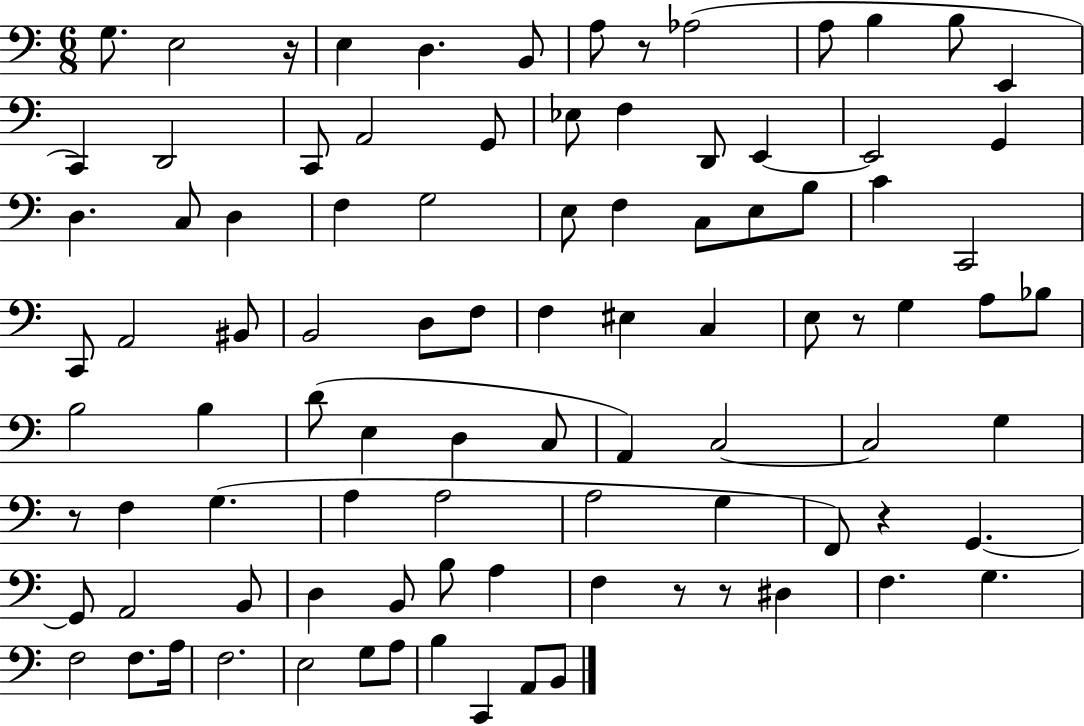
{
  \clef bass
  \numericTimeSignature
  \time 6/8
  \key c \major
  g8. e2 r16 | e4 d4. b,8 | a8 r8 aes2( | a8 b4 b8 e,4 | \break c,4) d,2 | c,8 a,2 g,8 | ees8 f4 d,8 e,4~ | e,2 g,4 | \break d4. c8 d4 | f4 g2 | e8 f4 c8 e8 b8 | c'4 c,2 | \break c,8 a,2 bis,8 | b,2 d8 f8 | f4 eis4 c4 | e8 r8 g4 a8 bes8 | \break b2 b4 | d'8( e4 d4 c8 | a,4) c2~ | c2 g4 | \break r8 f4 g4.( | a4 a2 | a2 g4 | f,8) r4 g,4.~ | \break g,8 a,2 b,8 | d4 b,8 b8 a4 | f4 r8 r8 dis4 | f4. g4. | \break f2 f8. a16 | f2. | e2 g8 a8 | b4 c,4 a,8 b,8 | \break \bar "|."
}